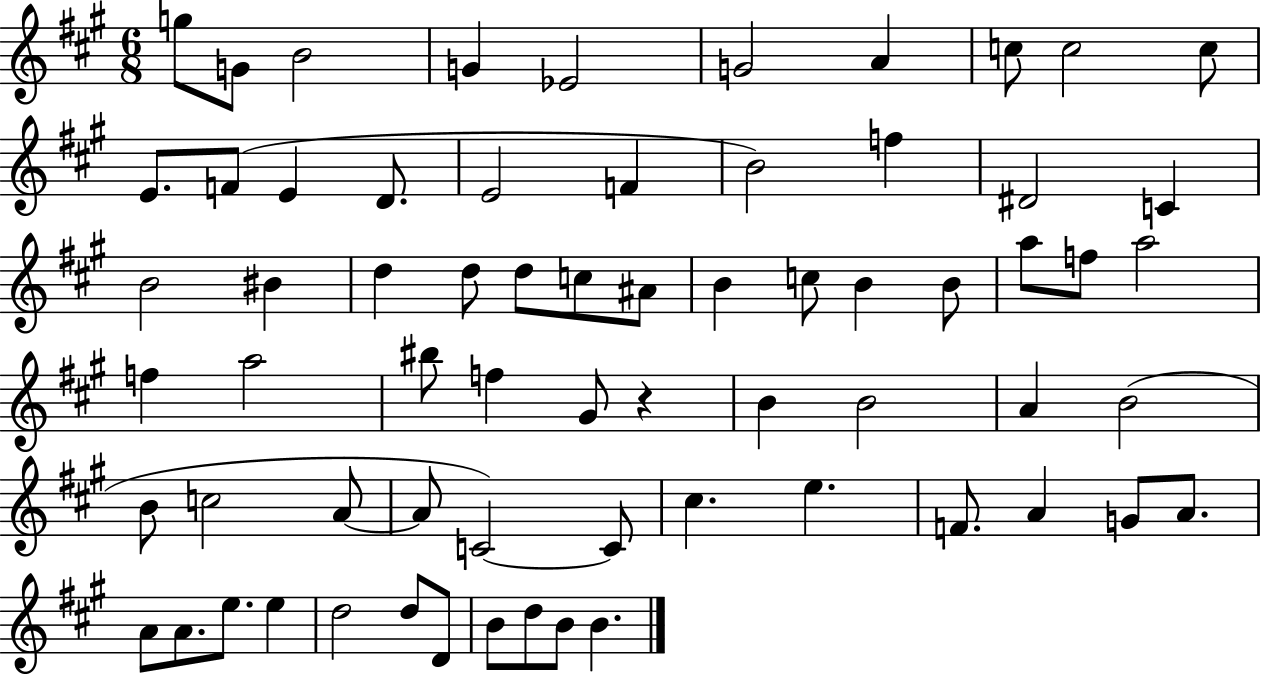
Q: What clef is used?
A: treble